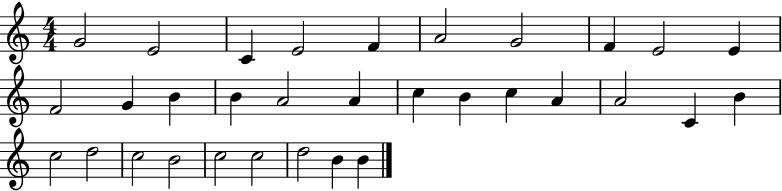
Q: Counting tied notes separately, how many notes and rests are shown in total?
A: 32